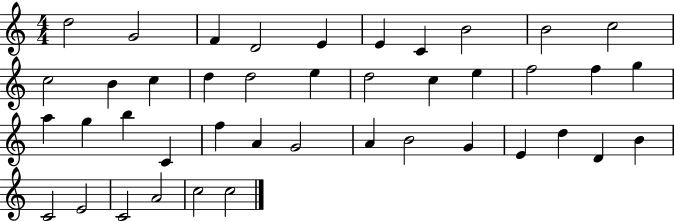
D5/h G4/h F4/q D4/h E4/q E4/q C4/q B4/h B4/h C5/h C5/h B4/q C5/q D5/q D5/h E5/q D5/h C5/q E5/q F5/h F5/q G5/q A5/q G5/q B5/q C4/q F5/q A4/q G4/h A4/q B4/h G4/q E4/q D5/q D4/q B4/q C4/h E4/h C4/h A4/h C5/h C5/h